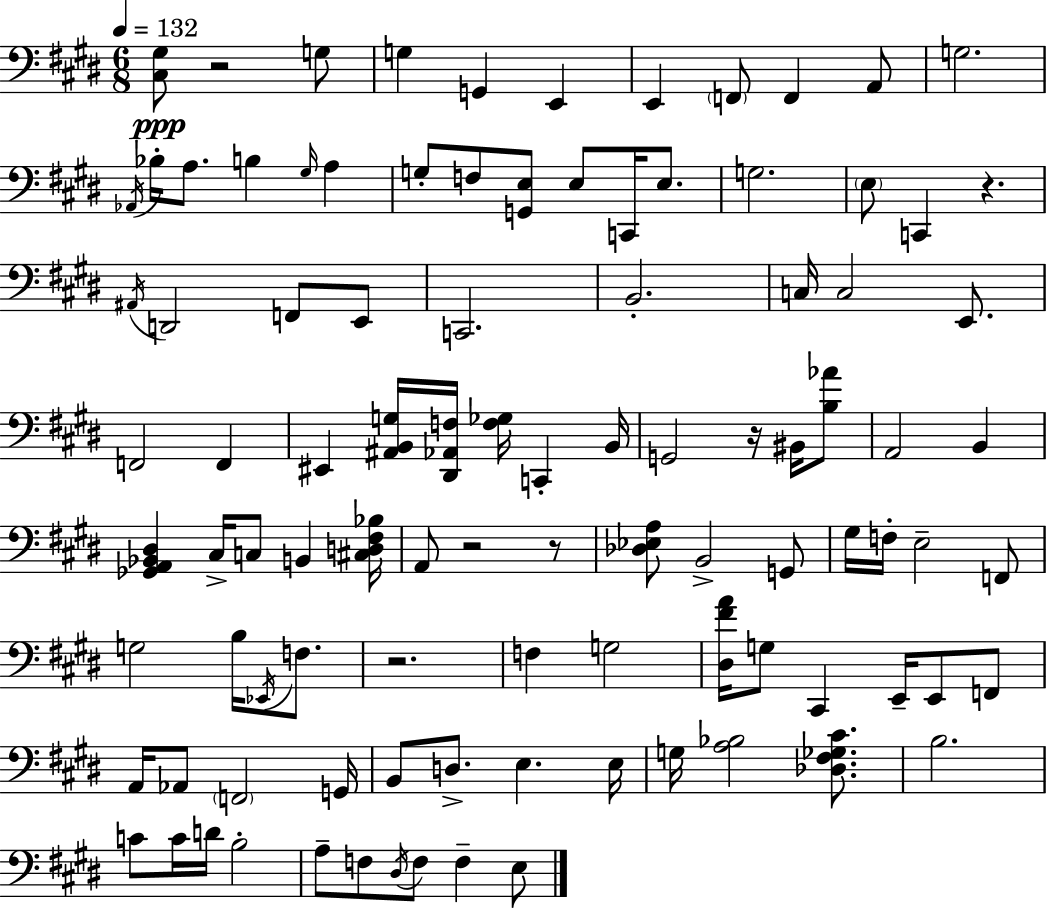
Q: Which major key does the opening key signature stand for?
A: E major